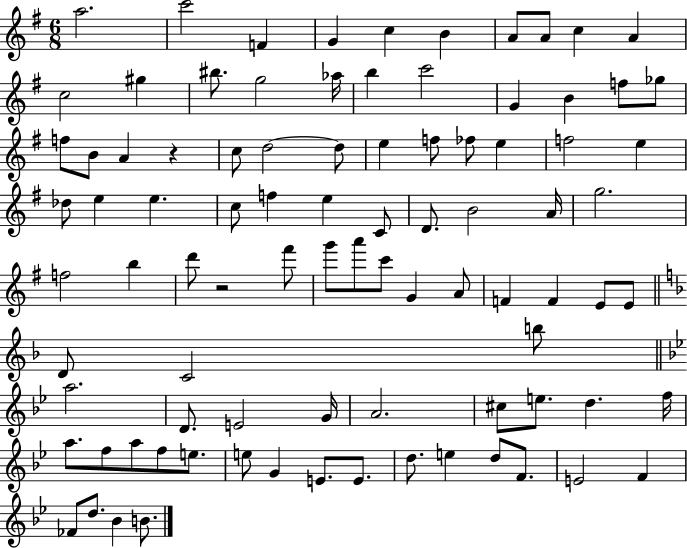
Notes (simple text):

A5/h. C6/h F4/q G4/q C5/q B4/q A4/e A4/e C5/q A4/q C5/h G#5/q B#5/e. G5/h Ab5/s B5/q C6/h G4/q B4/q F5/e Gb5/e F5/e B4/e A4/q R/q C5/e D5/h D5/e E5/q F5/e Fb5/e E5/q F5/h E5/q Db5/e E5/q E5/q. C5/e F5/q E5/q C4/e D4/e. B4/h A4/s G5/h. F5/h B5/q D6/e R/h F#6/e G6/e A6/e C6/e G4/q A4/e F4/q F4/q E4/e E4/e D4/e C4/h B5/e A5/h. D4/e. E4/h G4/s A4/h. C#5/e E5/e. D5/q. F5/s A5/e. F5/e A5/e F5/e E5/e. E5/e G4/q E4/e. E4/e. D5/e. E5/q D5/e F4/e. E4/h F4/q Fb4/e D5/e. Bb4/q B4/e.